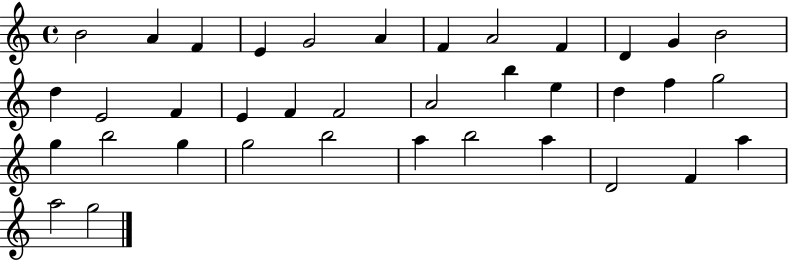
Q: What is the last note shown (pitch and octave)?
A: G5